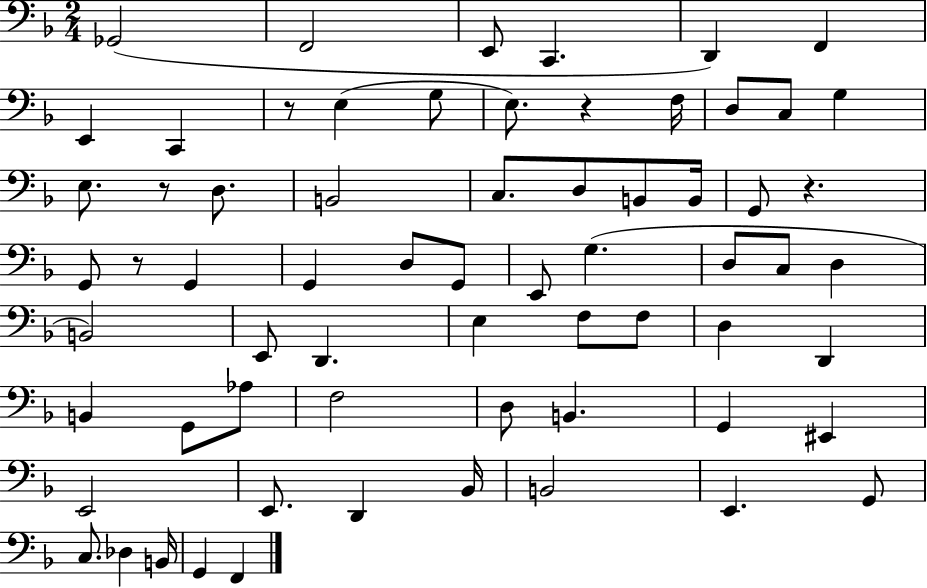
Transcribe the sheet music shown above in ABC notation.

X:1
T:
M:2/4
L:1/8
K:F clef=bass
(_G,,4 | F,,4 | E,, C,,3 | D,,2) F,,2 |
E,,2 C,,2 | z (E,2 G, | E,3/2) z2 F,/2 | D, C, G,2 |
E,3/2 z D,3/2 | =B,,4 | C,3/2 D, =B,, =B,,/2 | G,, z3 |
G,, z G,,2 | G,,2 D, G,, | E,, (G,3 | D, C, D,2 |
=B,,4) | E,, D,,3 | E,2 F, F, | D,2 D,,2 |
=B,,2 G,, _A, | F,4 | D, =B,,3 | G,,2 ^E,,2 |
E,,4 | E,,3/2 D,,2 B,,/2 | =B,,4 | E,,3 G,, |
C,3/2 _D,2 =B,,/2 | G,,2 F,,2 |]